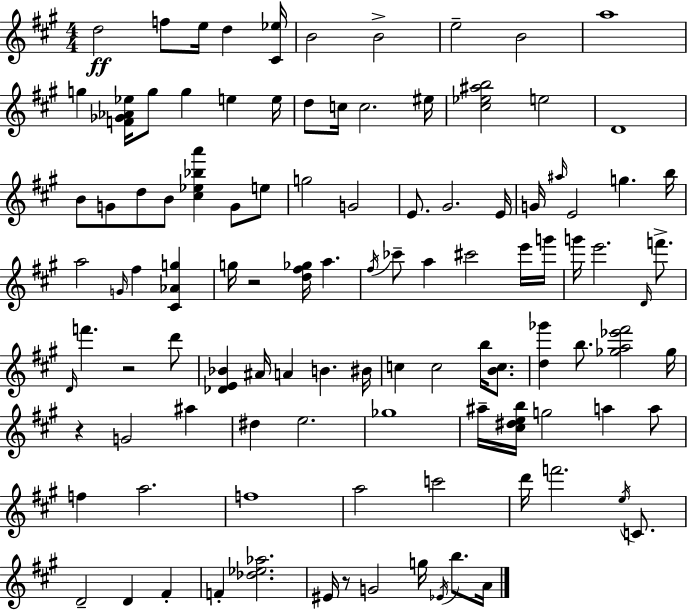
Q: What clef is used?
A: treble